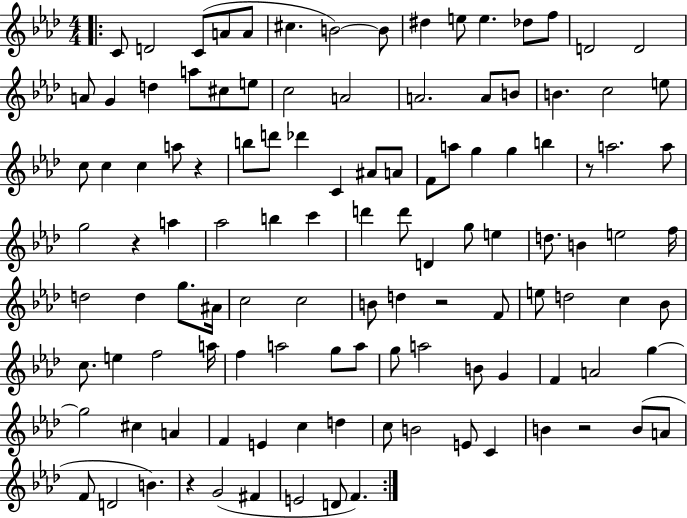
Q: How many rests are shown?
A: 6